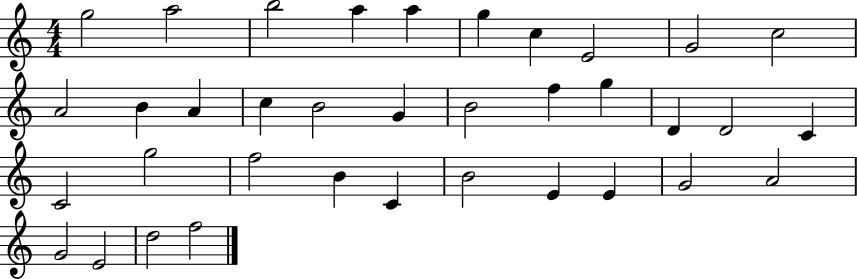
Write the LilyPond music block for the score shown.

{
  \clef treble
  \numericTimeSignature
  \time 4/4
  \key c \major
  g''2 a''2 | b''2 a''4 a''4 | g''4 c''4 e'2 | g'2 c''2 | \break a'2 b'4 a'4 | c''4 b'2 g'4 | b'2 f''4 g''4 | d'4 d'2 c'4 | \break c'2 g''2 | f''2 b'4 c'4 | b'2 e'4 e'4 | g'2 a'2 | \break g'2 e'2 | d''2 f''2 | \bar "|."
}